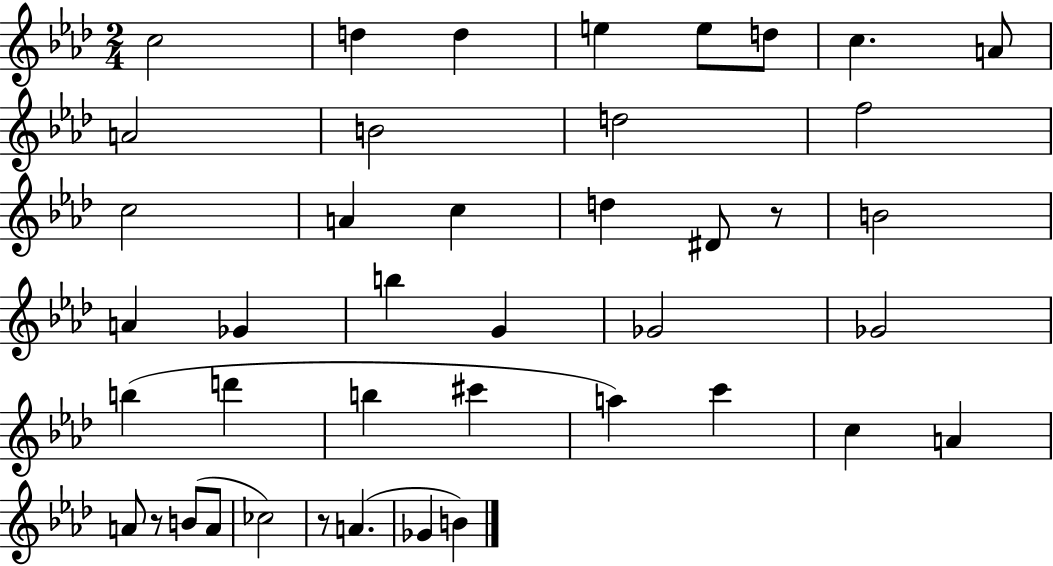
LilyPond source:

{
  \clef treble
  \numericTimeSignature
  \time 2/4
  \key aes \major
  c''2 | d''4 d''4 | e''4 e''8 d''8 | c''4. a'8 | \break a'2 | b'2 | d''2 | f''2 | \break c''2 | a'4 c''4 | d''4 dis'8 r8 | b'2 | \break a'4 ges'4 | b''4 g'4 | ges'2 | ges'2 | \break b''4( d'''4 | b''4 cis'''4 | a''4) c'''4 | c''4 a'4 | \break a'8 r8 b'8( a'8 | ces''2) | r8 a'4.( | ges'4 b'4) | \break \bar "|."
}